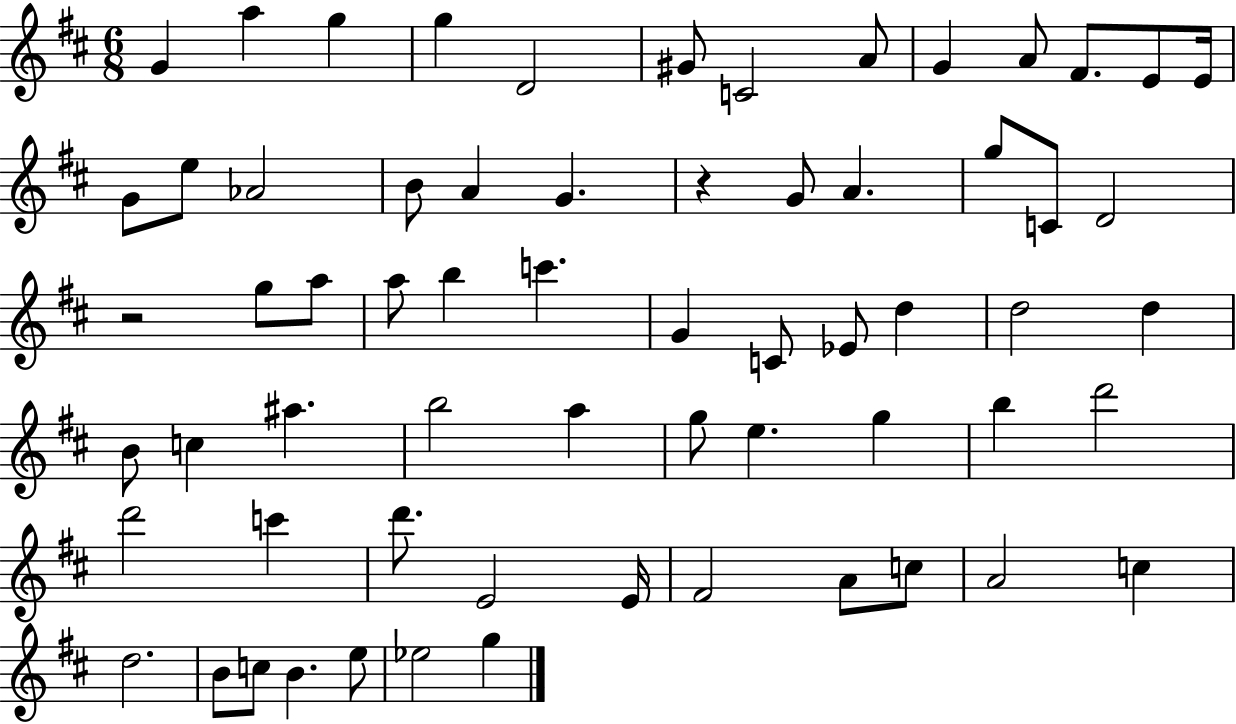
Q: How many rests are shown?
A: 2